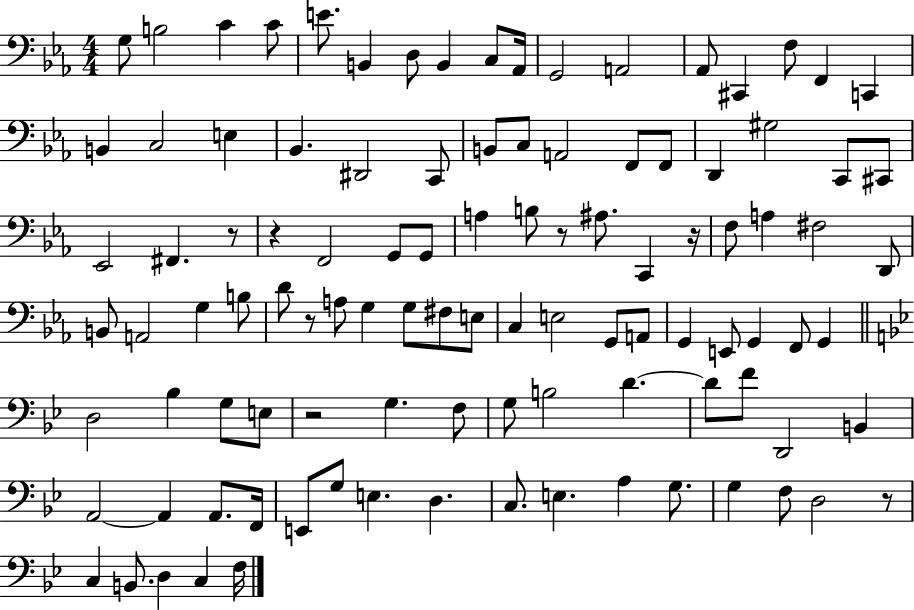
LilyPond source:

{
  \clef bass
  \numericTimeSignature
  \time 4/4
  \key ees \major
  g8 b2 c'4 c'8 | e'8. b,4 d8 b,4 c8 aes,16 | g,2 a,2 | aes,8 cis,4 f8 f,4 c,4 | \break b,4 c2 e4 | bes,4. dis,2 c,8 | b,8 c8 a,2 f,8 f,8 | d,4 gis2 c,8 cis,8 | \break ees,2 fis,4. r8 | r4 f,2 g,8 g,8 | a4 b8 r8 ais8. c,4 r16 | f8 a4 fis2 d,8 | \break b,8 a,2 g4 b8 | d'8 r8 a8 g4 g8 fis8 e8 | c4 e2 g,8 a,8 | g,4 e,8 g,4 f,8 g,4 | \break \bar "||" \break \key bes \major d2 bes4 g8 e8 | r2 g4. f8 | g8 b2 d'4.~ | d'8 f'8 d,2 b,4 | \break a,2~ a,4 a,8. f,16 | e,8 g8 e4. d4. | c8. e4. a4 g8. | g4 f8 d2 r8 | \break c4 b,8. d4 c4 f16 | \bar "|."
}